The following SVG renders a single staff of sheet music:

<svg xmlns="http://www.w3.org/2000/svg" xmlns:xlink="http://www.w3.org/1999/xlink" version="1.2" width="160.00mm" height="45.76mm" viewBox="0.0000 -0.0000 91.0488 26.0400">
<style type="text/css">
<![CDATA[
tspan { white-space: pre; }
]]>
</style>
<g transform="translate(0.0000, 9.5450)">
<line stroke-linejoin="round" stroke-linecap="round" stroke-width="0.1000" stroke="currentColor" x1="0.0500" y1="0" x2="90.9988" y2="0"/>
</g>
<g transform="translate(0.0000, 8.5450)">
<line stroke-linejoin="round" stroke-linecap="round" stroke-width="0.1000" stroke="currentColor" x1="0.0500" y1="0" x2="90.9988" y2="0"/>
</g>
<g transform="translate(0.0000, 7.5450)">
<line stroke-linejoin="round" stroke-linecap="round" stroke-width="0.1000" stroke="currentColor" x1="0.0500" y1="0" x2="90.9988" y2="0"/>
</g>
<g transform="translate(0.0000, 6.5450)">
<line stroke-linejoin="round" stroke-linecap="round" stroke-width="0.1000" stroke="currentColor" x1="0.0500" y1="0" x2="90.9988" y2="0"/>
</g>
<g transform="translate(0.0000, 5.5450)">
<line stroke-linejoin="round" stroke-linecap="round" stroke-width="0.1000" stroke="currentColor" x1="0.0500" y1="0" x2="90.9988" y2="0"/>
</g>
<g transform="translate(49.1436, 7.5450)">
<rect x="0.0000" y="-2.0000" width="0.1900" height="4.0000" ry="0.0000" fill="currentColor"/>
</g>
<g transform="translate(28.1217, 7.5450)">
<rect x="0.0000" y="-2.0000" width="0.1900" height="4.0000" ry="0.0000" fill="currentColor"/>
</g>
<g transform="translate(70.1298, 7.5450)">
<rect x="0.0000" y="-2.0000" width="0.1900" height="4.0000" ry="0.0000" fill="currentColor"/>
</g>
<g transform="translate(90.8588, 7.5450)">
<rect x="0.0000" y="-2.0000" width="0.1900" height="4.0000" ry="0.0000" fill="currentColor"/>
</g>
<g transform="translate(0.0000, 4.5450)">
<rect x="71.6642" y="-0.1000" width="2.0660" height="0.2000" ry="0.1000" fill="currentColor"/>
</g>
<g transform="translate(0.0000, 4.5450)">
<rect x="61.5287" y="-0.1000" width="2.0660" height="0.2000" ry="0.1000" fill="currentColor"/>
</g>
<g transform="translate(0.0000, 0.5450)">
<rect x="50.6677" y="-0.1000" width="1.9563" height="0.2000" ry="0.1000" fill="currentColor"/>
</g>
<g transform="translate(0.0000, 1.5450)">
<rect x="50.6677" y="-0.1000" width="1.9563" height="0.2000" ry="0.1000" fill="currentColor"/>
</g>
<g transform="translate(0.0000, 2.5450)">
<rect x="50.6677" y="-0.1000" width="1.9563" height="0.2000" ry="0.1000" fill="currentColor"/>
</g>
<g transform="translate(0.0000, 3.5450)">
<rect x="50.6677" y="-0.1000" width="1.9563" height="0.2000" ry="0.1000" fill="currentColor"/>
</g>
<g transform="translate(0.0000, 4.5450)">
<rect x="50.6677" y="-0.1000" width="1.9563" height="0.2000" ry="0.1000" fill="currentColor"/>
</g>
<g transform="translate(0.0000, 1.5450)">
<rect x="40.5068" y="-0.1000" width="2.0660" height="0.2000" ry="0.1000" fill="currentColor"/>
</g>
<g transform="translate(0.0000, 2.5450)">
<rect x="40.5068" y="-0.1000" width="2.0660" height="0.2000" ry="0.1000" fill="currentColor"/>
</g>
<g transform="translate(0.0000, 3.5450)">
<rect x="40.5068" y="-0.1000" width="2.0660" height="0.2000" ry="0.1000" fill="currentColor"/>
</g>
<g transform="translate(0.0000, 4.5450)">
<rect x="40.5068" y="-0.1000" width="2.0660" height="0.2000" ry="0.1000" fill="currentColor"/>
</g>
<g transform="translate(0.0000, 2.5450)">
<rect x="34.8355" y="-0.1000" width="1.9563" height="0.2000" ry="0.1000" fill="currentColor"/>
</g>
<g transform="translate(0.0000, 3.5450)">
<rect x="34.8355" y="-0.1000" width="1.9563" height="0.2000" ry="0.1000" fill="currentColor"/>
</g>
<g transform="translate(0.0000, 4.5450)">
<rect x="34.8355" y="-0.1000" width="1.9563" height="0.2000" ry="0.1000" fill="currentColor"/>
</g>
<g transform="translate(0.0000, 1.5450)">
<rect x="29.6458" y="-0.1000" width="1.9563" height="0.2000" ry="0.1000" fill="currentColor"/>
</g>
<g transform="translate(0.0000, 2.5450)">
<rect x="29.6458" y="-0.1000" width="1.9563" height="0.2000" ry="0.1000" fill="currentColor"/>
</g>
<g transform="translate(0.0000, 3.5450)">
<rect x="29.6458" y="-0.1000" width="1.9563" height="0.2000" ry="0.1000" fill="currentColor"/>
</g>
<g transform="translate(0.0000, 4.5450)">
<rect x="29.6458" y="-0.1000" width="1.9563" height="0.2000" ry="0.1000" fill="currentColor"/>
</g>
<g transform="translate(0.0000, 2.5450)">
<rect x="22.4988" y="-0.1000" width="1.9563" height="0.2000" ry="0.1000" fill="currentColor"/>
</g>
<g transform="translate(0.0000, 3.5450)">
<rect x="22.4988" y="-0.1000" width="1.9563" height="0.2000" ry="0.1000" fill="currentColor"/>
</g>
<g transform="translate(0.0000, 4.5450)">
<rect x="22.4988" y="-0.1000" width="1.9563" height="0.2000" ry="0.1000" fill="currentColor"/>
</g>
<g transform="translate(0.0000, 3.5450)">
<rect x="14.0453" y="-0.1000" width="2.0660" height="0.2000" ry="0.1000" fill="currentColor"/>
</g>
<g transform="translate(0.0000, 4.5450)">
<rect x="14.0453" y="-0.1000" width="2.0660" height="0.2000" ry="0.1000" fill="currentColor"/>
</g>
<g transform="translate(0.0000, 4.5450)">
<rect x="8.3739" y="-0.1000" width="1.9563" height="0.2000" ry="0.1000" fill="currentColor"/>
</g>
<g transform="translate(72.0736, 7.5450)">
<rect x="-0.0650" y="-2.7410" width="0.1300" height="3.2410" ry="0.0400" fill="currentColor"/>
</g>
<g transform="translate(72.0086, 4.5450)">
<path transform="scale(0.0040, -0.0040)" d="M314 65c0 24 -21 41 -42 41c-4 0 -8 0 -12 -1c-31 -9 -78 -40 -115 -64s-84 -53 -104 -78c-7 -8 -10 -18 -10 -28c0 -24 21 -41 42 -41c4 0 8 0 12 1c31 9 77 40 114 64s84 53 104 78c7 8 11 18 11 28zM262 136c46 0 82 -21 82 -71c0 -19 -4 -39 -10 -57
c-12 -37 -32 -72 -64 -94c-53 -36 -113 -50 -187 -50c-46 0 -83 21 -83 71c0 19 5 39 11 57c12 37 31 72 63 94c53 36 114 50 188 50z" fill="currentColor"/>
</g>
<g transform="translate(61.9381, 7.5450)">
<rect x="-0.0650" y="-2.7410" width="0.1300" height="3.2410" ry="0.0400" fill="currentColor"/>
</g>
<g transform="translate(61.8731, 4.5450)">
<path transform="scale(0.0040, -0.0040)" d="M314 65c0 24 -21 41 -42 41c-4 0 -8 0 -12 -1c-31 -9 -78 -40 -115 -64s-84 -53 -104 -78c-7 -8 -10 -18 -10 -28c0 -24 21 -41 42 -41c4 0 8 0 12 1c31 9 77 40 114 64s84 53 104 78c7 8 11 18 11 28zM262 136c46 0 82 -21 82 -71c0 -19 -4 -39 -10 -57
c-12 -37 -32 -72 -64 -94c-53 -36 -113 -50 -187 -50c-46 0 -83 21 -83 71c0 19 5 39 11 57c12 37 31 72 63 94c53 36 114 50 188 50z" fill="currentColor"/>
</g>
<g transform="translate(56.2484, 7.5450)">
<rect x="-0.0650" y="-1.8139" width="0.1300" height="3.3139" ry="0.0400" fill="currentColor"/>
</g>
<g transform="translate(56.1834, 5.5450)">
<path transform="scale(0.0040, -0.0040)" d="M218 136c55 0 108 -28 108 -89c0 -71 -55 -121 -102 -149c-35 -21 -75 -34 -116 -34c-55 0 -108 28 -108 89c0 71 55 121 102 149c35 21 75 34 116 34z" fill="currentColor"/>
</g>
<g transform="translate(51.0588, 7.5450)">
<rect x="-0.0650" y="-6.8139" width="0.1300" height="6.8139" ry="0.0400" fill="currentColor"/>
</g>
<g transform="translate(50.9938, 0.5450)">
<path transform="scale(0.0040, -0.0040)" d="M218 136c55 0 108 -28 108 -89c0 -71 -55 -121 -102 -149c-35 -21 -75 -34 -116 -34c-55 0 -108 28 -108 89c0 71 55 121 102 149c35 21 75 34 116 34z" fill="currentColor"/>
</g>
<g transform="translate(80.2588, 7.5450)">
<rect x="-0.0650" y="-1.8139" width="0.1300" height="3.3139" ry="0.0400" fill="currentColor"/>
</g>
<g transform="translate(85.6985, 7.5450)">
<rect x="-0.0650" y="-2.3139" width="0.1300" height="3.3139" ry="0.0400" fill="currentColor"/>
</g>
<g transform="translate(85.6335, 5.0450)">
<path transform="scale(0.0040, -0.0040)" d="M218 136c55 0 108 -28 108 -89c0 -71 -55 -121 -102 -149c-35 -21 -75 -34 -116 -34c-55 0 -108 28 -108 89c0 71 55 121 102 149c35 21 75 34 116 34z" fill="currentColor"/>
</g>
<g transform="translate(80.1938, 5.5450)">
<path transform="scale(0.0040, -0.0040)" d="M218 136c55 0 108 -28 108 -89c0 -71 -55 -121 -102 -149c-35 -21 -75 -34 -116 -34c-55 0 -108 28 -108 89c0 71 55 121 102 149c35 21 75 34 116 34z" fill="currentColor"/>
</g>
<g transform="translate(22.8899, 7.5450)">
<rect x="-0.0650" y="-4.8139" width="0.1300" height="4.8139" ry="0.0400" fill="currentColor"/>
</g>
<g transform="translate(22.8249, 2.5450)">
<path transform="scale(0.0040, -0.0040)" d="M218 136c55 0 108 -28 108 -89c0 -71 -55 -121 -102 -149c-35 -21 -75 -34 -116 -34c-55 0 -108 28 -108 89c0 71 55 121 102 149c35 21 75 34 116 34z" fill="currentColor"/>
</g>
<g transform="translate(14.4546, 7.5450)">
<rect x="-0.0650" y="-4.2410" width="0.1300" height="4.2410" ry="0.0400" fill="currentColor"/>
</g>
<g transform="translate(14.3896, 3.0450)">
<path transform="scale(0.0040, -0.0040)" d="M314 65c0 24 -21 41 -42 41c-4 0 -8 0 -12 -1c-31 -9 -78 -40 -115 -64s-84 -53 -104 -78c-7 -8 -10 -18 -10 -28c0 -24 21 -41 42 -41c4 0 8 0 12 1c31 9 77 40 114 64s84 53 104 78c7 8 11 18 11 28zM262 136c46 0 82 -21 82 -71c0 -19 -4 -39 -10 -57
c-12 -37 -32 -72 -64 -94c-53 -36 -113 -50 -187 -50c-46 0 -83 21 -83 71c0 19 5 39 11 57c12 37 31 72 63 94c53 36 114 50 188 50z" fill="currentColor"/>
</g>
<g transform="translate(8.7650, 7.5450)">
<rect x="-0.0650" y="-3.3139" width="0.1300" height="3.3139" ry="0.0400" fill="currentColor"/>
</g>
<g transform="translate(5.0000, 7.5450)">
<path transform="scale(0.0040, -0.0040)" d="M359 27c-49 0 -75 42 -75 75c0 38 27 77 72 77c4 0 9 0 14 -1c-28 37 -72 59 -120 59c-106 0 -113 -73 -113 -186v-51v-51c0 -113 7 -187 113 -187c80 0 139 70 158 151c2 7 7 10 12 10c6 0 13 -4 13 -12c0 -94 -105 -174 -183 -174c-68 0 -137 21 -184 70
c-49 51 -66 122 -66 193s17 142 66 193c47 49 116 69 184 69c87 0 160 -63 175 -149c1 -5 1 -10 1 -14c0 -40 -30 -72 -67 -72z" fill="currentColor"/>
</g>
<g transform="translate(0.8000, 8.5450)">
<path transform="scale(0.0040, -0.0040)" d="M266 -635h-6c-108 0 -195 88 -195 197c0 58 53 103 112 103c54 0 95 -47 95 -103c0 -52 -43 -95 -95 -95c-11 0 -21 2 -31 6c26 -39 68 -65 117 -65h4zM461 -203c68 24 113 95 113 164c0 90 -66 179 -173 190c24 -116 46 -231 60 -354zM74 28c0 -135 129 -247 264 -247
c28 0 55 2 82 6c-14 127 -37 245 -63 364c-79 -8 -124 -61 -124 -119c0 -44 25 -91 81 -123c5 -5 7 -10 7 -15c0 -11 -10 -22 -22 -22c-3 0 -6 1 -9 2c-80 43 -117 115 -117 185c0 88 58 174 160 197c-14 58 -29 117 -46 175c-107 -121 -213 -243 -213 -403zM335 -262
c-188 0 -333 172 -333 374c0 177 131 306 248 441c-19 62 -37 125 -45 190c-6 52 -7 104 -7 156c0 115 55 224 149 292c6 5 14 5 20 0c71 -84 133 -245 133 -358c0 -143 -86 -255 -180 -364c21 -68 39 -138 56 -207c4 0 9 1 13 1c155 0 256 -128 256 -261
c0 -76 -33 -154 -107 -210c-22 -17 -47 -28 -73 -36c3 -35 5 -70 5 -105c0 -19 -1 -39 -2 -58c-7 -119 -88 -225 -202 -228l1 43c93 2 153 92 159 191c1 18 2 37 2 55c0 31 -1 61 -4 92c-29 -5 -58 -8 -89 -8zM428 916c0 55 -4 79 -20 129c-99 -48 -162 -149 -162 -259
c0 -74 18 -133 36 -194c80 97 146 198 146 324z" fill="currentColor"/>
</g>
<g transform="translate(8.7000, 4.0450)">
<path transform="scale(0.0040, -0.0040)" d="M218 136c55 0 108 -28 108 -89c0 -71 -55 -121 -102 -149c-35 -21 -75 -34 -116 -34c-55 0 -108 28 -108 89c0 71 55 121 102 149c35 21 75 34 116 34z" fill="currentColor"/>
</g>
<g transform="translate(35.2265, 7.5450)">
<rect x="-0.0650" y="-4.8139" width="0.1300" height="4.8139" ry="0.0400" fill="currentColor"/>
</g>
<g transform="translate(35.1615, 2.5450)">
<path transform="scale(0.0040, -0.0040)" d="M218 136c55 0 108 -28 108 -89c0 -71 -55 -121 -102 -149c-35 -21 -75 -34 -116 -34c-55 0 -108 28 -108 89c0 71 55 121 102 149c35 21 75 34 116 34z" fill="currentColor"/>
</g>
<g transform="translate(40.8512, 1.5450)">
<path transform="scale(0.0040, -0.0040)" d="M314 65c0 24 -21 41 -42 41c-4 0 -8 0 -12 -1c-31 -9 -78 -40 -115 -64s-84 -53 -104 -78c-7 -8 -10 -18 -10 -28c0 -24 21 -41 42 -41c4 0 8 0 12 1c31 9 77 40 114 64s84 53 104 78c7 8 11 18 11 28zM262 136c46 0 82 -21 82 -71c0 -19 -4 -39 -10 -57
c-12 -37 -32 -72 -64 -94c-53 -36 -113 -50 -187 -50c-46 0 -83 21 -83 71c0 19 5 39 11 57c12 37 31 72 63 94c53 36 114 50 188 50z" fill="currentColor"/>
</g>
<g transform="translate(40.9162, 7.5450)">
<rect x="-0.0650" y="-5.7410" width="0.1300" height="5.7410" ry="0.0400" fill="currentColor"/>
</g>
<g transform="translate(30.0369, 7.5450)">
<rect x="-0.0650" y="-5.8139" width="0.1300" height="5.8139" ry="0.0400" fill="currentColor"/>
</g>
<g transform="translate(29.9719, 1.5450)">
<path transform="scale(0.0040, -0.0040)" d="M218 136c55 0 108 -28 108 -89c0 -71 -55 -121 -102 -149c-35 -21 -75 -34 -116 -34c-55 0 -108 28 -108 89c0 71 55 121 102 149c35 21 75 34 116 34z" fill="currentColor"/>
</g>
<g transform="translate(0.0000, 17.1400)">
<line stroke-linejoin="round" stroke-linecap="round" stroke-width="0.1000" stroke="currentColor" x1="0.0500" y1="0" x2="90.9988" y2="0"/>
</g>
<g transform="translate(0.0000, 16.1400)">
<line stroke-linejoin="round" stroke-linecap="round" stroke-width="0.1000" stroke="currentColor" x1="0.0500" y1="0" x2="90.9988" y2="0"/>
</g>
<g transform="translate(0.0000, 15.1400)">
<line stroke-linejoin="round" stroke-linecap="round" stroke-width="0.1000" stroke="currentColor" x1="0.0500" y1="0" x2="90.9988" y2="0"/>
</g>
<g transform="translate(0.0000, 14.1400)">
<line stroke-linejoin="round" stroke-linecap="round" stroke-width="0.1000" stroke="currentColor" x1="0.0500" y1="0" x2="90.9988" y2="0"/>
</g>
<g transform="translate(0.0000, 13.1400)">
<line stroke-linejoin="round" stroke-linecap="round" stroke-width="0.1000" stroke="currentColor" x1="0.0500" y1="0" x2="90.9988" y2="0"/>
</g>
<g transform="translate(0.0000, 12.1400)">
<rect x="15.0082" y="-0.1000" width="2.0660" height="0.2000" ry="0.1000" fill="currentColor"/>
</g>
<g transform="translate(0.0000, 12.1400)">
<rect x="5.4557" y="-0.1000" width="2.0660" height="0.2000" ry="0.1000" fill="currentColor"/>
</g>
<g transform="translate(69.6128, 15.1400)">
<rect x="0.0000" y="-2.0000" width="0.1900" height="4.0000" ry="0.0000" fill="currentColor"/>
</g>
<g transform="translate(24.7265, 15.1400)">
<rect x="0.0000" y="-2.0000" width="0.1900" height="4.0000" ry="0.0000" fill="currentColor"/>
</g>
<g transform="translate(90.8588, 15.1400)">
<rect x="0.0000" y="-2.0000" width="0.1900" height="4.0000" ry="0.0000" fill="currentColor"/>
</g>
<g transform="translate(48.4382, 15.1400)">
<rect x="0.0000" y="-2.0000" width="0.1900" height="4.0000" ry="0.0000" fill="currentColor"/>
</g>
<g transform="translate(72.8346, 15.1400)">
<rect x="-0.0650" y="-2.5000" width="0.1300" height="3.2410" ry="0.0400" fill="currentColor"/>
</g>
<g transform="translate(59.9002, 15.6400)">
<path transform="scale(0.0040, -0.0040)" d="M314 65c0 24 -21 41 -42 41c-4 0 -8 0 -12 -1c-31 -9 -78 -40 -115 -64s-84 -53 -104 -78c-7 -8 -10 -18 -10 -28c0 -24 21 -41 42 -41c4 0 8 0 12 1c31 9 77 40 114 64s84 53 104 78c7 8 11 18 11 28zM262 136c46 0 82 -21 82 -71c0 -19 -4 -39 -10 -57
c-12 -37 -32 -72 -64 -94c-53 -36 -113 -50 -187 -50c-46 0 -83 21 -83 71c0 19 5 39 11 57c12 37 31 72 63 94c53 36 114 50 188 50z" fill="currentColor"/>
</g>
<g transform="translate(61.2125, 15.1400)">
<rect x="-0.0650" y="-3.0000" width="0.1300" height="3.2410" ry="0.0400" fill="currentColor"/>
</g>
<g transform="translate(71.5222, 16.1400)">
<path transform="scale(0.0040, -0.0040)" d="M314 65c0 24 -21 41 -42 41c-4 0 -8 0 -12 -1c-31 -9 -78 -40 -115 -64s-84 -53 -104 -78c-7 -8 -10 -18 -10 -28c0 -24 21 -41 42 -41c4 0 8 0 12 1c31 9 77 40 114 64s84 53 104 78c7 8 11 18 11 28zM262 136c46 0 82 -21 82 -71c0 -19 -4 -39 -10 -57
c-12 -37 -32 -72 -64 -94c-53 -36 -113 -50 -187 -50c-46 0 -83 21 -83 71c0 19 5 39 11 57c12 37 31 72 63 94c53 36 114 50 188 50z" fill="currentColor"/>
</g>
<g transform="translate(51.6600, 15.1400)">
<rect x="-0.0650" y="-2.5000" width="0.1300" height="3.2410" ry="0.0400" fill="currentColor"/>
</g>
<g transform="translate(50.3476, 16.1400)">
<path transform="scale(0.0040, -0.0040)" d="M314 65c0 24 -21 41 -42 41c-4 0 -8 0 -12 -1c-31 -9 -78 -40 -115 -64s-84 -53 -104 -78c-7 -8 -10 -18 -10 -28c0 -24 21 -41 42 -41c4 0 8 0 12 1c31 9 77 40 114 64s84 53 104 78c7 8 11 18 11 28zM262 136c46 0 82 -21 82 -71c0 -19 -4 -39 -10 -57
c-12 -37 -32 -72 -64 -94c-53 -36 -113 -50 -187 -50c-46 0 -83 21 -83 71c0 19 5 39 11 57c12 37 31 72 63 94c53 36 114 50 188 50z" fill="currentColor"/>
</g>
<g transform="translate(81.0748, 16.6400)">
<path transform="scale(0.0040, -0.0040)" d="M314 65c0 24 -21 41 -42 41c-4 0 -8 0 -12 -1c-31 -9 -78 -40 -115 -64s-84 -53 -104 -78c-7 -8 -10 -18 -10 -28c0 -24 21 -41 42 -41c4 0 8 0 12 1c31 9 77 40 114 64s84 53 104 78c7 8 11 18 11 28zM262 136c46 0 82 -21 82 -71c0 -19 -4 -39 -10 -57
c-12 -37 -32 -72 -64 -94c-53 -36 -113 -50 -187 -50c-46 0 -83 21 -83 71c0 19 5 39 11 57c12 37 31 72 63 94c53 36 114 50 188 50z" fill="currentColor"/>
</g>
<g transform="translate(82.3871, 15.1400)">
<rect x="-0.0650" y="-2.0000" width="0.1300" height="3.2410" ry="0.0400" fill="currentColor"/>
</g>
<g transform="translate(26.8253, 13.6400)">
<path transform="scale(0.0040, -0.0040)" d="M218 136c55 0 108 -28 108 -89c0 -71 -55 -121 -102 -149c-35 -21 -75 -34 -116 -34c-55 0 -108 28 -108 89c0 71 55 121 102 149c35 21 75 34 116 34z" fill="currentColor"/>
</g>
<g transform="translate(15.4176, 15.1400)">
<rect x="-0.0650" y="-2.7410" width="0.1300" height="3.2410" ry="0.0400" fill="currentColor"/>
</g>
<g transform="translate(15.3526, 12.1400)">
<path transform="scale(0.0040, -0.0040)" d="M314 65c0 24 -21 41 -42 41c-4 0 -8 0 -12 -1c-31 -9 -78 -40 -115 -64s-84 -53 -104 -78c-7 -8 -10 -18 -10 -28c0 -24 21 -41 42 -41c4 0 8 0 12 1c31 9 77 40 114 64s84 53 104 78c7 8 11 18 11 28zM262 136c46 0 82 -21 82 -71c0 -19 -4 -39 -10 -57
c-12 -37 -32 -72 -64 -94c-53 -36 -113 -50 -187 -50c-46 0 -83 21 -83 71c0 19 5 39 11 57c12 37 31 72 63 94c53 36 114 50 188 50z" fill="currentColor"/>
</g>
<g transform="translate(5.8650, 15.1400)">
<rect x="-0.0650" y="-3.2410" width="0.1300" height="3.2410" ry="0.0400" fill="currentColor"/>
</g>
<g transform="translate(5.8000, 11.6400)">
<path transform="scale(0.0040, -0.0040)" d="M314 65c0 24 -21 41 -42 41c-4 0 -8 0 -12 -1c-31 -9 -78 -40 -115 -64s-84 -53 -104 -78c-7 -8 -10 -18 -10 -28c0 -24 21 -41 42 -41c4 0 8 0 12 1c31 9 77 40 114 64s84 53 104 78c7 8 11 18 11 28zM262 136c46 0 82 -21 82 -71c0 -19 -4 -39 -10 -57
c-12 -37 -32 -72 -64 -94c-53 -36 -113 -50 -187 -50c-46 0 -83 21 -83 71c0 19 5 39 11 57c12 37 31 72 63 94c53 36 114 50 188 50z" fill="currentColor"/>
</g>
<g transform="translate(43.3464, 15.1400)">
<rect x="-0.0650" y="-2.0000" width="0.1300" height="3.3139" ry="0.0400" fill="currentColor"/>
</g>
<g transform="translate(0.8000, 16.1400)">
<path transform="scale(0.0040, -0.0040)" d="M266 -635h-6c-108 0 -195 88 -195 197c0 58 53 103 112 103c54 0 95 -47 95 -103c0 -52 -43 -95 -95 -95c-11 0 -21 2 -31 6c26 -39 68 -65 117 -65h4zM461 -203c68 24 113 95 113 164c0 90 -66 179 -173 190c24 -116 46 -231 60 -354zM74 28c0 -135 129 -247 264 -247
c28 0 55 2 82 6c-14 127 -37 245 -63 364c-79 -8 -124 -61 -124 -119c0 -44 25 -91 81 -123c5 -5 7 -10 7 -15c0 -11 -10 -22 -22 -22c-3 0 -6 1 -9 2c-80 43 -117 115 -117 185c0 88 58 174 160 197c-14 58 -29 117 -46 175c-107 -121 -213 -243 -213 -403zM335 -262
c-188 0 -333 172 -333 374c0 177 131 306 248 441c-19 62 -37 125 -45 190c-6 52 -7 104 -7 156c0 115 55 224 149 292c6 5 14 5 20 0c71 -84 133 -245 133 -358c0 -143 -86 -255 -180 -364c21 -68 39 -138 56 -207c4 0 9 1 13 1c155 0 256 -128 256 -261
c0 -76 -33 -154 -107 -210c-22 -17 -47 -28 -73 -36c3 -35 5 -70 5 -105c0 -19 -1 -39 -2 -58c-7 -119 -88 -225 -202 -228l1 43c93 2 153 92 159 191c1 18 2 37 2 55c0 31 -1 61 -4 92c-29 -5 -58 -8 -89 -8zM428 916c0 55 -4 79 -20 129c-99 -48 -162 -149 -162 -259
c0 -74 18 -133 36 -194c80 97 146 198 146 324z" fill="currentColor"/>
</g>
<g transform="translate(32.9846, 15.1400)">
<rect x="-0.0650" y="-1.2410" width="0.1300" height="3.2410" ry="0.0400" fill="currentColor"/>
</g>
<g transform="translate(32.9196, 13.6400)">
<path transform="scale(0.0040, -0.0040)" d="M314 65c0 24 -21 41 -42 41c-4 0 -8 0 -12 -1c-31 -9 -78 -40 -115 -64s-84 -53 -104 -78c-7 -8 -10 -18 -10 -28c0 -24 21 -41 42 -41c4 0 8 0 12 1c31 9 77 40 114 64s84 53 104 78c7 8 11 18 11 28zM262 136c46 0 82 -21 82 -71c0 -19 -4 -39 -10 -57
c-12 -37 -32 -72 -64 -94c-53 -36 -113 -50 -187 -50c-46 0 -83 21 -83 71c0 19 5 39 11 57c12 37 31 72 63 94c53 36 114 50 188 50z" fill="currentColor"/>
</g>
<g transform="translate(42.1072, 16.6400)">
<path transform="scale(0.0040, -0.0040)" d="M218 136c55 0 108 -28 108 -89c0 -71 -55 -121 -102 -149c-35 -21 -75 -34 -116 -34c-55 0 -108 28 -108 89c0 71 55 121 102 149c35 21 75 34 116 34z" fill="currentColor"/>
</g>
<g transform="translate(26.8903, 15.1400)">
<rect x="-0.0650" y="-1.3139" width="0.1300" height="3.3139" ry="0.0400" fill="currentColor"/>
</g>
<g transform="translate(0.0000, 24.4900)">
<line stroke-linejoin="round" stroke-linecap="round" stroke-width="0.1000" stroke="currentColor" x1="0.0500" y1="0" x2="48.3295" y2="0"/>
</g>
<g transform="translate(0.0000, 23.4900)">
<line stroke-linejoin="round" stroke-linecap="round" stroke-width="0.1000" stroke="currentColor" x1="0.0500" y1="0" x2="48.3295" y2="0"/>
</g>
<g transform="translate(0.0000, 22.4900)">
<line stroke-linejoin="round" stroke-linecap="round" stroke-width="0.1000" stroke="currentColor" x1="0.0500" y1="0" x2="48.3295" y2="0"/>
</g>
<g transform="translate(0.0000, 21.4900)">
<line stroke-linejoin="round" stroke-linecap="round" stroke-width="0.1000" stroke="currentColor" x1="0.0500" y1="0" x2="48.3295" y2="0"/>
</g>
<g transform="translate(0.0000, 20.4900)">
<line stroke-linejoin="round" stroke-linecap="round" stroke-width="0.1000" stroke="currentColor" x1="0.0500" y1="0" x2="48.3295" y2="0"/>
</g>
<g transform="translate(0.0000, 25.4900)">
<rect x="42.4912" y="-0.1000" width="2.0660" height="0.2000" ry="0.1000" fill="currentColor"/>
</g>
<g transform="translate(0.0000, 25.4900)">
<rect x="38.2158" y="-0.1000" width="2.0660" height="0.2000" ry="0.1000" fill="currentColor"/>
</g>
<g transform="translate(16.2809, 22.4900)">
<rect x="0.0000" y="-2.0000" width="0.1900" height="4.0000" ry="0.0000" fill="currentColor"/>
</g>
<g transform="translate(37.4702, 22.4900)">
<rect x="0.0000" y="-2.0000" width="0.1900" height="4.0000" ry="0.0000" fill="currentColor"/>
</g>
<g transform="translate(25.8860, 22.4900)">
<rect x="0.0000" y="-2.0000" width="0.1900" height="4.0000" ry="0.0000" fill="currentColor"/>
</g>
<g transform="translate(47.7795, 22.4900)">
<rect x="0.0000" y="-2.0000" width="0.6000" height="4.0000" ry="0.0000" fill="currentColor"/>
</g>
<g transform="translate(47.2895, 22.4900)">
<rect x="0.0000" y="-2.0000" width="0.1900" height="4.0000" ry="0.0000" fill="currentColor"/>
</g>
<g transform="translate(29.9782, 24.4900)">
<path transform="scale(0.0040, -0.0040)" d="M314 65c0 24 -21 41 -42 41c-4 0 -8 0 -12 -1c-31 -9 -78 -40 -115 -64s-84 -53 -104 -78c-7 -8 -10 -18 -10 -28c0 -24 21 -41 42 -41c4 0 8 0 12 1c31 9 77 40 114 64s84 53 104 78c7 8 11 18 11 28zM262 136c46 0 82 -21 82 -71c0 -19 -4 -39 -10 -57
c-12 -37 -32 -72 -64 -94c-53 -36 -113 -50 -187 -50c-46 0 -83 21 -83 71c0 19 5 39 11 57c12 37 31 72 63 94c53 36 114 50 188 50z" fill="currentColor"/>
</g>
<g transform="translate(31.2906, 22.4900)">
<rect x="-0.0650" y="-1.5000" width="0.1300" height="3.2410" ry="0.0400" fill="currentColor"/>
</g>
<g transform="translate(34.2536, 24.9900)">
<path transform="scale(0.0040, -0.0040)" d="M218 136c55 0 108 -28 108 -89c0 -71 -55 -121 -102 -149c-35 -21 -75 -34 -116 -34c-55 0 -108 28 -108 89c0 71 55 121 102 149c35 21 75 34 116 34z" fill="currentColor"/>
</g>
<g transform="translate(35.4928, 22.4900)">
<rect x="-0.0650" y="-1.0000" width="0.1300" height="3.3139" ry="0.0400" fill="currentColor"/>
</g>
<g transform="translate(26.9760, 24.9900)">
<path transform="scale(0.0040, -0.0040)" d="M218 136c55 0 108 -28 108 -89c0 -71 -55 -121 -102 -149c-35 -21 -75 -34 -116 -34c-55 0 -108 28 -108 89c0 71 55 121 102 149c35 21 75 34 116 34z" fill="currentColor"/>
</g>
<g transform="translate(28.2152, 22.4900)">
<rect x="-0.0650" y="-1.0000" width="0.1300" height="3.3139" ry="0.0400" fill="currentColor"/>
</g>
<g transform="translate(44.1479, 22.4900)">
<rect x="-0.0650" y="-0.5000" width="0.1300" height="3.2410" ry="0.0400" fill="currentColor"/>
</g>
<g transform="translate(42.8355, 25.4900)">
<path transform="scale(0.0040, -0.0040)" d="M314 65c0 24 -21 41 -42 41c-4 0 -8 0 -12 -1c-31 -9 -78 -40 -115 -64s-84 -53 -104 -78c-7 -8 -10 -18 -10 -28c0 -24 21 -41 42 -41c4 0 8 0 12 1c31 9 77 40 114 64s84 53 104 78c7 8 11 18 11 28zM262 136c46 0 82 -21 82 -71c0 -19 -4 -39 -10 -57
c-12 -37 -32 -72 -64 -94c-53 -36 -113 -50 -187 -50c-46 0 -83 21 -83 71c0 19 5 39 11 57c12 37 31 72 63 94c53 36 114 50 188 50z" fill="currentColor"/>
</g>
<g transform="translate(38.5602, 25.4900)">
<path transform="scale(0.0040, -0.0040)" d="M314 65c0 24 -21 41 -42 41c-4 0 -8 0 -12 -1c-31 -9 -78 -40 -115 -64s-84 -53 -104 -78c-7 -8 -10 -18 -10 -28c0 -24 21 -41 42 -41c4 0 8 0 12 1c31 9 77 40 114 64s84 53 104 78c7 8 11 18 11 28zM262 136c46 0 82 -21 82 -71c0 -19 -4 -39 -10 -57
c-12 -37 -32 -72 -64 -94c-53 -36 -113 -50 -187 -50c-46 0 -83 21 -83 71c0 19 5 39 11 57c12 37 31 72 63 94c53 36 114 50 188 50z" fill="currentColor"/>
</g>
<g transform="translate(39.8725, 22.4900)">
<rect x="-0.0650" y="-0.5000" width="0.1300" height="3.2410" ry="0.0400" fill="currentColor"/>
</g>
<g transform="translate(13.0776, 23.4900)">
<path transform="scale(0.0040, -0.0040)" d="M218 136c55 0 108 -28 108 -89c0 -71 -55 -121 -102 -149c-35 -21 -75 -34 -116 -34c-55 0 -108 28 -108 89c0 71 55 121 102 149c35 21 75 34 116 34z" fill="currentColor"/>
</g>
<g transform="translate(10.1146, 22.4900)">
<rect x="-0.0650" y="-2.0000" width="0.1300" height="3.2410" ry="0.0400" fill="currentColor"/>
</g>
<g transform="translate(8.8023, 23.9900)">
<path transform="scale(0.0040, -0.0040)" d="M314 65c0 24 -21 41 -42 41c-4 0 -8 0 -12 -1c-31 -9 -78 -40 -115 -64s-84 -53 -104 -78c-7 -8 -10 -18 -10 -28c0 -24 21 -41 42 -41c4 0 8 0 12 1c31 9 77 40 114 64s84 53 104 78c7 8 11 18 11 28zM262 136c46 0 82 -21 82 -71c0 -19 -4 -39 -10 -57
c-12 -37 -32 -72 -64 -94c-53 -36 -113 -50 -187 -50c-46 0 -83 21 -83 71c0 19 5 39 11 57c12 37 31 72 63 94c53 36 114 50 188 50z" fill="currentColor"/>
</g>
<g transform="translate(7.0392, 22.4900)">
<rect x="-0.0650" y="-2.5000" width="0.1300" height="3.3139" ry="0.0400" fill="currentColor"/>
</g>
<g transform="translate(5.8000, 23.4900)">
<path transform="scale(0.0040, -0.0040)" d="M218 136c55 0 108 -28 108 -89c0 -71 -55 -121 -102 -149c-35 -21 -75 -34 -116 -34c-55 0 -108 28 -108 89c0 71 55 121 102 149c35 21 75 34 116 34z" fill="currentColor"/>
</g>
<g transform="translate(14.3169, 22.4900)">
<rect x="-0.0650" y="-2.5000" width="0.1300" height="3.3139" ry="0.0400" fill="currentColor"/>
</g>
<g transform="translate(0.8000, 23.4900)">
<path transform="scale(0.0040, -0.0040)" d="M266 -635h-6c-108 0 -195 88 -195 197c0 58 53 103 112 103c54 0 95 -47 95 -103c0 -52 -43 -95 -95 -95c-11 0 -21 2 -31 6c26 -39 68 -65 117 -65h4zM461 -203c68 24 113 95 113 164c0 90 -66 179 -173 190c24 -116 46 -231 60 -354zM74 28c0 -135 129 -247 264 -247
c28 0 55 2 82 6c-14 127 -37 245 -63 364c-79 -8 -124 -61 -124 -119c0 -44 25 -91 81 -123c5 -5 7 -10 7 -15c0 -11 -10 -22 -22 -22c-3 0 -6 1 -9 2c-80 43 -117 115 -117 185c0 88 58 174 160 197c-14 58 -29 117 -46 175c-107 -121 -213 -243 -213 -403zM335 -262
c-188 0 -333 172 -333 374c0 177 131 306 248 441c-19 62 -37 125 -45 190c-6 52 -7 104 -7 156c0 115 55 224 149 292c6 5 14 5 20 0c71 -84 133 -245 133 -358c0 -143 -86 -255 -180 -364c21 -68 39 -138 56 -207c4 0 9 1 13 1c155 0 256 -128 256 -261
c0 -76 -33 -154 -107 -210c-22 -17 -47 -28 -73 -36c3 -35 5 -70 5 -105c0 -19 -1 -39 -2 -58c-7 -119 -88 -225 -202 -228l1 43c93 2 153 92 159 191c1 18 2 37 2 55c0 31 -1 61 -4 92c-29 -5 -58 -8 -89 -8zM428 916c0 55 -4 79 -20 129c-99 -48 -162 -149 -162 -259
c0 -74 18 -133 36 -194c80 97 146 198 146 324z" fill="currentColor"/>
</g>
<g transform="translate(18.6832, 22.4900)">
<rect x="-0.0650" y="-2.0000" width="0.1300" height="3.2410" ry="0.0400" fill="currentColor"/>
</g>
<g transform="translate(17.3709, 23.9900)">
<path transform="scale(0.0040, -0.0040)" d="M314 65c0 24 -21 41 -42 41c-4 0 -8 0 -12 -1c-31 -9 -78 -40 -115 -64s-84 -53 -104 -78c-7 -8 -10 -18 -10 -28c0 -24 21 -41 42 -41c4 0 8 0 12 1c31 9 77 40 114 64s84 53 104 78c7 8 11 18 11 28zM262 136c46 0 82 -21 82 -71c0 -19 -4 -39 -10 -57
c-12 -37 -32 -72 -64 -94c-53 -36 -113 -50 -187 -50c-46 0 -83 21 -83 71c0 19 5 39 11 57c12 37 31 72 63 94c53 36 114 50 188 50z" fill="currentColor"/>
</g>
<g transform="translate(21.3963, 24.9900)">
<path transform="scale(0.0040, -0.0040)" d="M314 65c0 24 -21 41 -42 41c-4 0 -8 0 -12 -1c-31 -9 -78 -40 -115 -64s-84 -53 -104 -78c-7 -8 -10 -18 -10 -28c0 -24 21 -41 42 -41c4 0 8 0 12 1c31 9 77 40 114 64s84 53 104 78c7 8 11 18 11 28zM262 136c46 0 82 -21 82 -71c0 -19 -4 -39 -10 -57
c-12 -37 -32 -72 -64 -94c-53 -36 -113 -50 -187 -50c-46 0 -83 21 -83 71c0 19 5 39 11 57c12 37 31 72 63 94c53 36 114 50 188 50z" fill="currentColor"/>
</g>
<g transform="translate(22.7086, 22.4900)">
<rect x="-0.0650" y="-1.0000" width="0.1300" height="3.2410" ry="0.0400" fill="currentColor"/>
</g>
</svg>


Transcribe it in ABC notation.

X:1
T:
M:C
L:1/8
K:C
b2 d'4 e'2 | g'2 e'2 g'4 | b'2 f2 a4 | a4 f2 g2 |
b4 a4 | e2 e4 F2 | G4 A4 | G4 F4 |
G2 F4 G2 | F4 D4 | D2 E4 D2 | C4 C4 |]